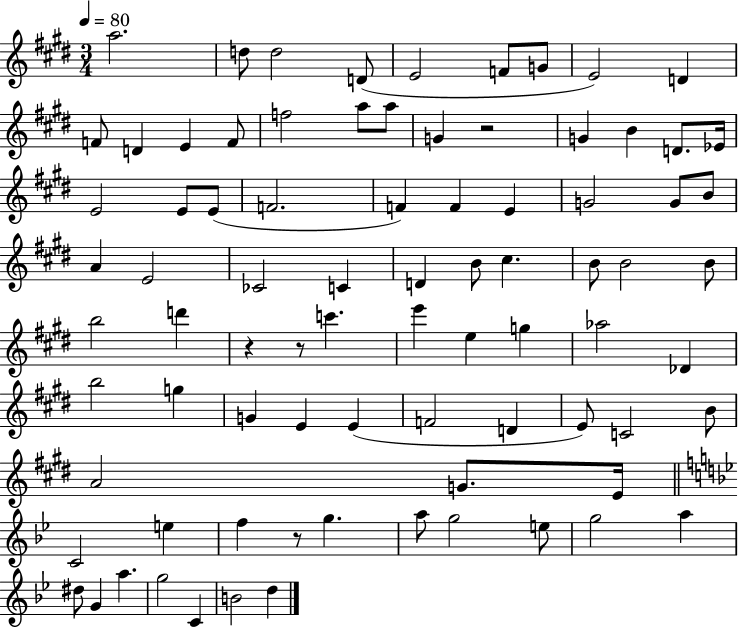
{
  \clef treble
  \numericTimeSignature
  \time 3/4
  \key e \major
  \tempo 4 = 80
  a''2. | d''8 d''2 d'8( | e'2 f'8 g'8 | e'2) d'4 | \break f'8 d'4 e'4 f'8 | f''2 a''8 a''8 | g'4 r2 | g'4 b'4 d'8. ees'16 | \break e'2 e'8 e'8( | f'2. | f'4) f'4 e'4 | g'2 g'8 b'8 | \break a'4 e'2 | ces'2 c'4 | d'4 b'8 cis''4. | b'8 b'2 b'8 | \break b''2 d'''4 | r4 r8 c'''4. | e'''4 e''4 g''4 | aes''2 des'4 | \break b''2 g''4 | g'4 e'4 e'4( | f'2 d'4 | e'8) c'2 b'8 | \break a'2 g'8. e'16 | \bar "||" \break \key g \minor c'2 e''4 | f''4 r8 g''4. | a''8 g''2 e''8 | g''2 a''4 | \break dis''8 g'4 a''4. | g''2 c'4 | b'2 d''4 | \bar "|."
}